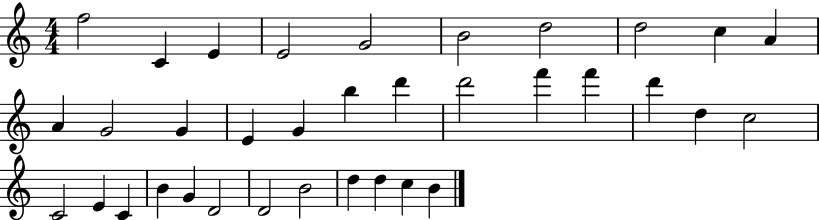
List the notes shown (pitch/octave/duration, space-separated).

F5/h C4/q E4/q E4/h G4/h B4/h D5/h D5/h C5/q A4/q A4/q G4/h G4/q E4/q G4/q B5/q D6/q D6/h F6/q F6/q D6/q D5/q C5/h C4/h E4/q C4/q B4/q G4/q D4/h D4/h B4/h D5/q D5/q C5/q B4/q